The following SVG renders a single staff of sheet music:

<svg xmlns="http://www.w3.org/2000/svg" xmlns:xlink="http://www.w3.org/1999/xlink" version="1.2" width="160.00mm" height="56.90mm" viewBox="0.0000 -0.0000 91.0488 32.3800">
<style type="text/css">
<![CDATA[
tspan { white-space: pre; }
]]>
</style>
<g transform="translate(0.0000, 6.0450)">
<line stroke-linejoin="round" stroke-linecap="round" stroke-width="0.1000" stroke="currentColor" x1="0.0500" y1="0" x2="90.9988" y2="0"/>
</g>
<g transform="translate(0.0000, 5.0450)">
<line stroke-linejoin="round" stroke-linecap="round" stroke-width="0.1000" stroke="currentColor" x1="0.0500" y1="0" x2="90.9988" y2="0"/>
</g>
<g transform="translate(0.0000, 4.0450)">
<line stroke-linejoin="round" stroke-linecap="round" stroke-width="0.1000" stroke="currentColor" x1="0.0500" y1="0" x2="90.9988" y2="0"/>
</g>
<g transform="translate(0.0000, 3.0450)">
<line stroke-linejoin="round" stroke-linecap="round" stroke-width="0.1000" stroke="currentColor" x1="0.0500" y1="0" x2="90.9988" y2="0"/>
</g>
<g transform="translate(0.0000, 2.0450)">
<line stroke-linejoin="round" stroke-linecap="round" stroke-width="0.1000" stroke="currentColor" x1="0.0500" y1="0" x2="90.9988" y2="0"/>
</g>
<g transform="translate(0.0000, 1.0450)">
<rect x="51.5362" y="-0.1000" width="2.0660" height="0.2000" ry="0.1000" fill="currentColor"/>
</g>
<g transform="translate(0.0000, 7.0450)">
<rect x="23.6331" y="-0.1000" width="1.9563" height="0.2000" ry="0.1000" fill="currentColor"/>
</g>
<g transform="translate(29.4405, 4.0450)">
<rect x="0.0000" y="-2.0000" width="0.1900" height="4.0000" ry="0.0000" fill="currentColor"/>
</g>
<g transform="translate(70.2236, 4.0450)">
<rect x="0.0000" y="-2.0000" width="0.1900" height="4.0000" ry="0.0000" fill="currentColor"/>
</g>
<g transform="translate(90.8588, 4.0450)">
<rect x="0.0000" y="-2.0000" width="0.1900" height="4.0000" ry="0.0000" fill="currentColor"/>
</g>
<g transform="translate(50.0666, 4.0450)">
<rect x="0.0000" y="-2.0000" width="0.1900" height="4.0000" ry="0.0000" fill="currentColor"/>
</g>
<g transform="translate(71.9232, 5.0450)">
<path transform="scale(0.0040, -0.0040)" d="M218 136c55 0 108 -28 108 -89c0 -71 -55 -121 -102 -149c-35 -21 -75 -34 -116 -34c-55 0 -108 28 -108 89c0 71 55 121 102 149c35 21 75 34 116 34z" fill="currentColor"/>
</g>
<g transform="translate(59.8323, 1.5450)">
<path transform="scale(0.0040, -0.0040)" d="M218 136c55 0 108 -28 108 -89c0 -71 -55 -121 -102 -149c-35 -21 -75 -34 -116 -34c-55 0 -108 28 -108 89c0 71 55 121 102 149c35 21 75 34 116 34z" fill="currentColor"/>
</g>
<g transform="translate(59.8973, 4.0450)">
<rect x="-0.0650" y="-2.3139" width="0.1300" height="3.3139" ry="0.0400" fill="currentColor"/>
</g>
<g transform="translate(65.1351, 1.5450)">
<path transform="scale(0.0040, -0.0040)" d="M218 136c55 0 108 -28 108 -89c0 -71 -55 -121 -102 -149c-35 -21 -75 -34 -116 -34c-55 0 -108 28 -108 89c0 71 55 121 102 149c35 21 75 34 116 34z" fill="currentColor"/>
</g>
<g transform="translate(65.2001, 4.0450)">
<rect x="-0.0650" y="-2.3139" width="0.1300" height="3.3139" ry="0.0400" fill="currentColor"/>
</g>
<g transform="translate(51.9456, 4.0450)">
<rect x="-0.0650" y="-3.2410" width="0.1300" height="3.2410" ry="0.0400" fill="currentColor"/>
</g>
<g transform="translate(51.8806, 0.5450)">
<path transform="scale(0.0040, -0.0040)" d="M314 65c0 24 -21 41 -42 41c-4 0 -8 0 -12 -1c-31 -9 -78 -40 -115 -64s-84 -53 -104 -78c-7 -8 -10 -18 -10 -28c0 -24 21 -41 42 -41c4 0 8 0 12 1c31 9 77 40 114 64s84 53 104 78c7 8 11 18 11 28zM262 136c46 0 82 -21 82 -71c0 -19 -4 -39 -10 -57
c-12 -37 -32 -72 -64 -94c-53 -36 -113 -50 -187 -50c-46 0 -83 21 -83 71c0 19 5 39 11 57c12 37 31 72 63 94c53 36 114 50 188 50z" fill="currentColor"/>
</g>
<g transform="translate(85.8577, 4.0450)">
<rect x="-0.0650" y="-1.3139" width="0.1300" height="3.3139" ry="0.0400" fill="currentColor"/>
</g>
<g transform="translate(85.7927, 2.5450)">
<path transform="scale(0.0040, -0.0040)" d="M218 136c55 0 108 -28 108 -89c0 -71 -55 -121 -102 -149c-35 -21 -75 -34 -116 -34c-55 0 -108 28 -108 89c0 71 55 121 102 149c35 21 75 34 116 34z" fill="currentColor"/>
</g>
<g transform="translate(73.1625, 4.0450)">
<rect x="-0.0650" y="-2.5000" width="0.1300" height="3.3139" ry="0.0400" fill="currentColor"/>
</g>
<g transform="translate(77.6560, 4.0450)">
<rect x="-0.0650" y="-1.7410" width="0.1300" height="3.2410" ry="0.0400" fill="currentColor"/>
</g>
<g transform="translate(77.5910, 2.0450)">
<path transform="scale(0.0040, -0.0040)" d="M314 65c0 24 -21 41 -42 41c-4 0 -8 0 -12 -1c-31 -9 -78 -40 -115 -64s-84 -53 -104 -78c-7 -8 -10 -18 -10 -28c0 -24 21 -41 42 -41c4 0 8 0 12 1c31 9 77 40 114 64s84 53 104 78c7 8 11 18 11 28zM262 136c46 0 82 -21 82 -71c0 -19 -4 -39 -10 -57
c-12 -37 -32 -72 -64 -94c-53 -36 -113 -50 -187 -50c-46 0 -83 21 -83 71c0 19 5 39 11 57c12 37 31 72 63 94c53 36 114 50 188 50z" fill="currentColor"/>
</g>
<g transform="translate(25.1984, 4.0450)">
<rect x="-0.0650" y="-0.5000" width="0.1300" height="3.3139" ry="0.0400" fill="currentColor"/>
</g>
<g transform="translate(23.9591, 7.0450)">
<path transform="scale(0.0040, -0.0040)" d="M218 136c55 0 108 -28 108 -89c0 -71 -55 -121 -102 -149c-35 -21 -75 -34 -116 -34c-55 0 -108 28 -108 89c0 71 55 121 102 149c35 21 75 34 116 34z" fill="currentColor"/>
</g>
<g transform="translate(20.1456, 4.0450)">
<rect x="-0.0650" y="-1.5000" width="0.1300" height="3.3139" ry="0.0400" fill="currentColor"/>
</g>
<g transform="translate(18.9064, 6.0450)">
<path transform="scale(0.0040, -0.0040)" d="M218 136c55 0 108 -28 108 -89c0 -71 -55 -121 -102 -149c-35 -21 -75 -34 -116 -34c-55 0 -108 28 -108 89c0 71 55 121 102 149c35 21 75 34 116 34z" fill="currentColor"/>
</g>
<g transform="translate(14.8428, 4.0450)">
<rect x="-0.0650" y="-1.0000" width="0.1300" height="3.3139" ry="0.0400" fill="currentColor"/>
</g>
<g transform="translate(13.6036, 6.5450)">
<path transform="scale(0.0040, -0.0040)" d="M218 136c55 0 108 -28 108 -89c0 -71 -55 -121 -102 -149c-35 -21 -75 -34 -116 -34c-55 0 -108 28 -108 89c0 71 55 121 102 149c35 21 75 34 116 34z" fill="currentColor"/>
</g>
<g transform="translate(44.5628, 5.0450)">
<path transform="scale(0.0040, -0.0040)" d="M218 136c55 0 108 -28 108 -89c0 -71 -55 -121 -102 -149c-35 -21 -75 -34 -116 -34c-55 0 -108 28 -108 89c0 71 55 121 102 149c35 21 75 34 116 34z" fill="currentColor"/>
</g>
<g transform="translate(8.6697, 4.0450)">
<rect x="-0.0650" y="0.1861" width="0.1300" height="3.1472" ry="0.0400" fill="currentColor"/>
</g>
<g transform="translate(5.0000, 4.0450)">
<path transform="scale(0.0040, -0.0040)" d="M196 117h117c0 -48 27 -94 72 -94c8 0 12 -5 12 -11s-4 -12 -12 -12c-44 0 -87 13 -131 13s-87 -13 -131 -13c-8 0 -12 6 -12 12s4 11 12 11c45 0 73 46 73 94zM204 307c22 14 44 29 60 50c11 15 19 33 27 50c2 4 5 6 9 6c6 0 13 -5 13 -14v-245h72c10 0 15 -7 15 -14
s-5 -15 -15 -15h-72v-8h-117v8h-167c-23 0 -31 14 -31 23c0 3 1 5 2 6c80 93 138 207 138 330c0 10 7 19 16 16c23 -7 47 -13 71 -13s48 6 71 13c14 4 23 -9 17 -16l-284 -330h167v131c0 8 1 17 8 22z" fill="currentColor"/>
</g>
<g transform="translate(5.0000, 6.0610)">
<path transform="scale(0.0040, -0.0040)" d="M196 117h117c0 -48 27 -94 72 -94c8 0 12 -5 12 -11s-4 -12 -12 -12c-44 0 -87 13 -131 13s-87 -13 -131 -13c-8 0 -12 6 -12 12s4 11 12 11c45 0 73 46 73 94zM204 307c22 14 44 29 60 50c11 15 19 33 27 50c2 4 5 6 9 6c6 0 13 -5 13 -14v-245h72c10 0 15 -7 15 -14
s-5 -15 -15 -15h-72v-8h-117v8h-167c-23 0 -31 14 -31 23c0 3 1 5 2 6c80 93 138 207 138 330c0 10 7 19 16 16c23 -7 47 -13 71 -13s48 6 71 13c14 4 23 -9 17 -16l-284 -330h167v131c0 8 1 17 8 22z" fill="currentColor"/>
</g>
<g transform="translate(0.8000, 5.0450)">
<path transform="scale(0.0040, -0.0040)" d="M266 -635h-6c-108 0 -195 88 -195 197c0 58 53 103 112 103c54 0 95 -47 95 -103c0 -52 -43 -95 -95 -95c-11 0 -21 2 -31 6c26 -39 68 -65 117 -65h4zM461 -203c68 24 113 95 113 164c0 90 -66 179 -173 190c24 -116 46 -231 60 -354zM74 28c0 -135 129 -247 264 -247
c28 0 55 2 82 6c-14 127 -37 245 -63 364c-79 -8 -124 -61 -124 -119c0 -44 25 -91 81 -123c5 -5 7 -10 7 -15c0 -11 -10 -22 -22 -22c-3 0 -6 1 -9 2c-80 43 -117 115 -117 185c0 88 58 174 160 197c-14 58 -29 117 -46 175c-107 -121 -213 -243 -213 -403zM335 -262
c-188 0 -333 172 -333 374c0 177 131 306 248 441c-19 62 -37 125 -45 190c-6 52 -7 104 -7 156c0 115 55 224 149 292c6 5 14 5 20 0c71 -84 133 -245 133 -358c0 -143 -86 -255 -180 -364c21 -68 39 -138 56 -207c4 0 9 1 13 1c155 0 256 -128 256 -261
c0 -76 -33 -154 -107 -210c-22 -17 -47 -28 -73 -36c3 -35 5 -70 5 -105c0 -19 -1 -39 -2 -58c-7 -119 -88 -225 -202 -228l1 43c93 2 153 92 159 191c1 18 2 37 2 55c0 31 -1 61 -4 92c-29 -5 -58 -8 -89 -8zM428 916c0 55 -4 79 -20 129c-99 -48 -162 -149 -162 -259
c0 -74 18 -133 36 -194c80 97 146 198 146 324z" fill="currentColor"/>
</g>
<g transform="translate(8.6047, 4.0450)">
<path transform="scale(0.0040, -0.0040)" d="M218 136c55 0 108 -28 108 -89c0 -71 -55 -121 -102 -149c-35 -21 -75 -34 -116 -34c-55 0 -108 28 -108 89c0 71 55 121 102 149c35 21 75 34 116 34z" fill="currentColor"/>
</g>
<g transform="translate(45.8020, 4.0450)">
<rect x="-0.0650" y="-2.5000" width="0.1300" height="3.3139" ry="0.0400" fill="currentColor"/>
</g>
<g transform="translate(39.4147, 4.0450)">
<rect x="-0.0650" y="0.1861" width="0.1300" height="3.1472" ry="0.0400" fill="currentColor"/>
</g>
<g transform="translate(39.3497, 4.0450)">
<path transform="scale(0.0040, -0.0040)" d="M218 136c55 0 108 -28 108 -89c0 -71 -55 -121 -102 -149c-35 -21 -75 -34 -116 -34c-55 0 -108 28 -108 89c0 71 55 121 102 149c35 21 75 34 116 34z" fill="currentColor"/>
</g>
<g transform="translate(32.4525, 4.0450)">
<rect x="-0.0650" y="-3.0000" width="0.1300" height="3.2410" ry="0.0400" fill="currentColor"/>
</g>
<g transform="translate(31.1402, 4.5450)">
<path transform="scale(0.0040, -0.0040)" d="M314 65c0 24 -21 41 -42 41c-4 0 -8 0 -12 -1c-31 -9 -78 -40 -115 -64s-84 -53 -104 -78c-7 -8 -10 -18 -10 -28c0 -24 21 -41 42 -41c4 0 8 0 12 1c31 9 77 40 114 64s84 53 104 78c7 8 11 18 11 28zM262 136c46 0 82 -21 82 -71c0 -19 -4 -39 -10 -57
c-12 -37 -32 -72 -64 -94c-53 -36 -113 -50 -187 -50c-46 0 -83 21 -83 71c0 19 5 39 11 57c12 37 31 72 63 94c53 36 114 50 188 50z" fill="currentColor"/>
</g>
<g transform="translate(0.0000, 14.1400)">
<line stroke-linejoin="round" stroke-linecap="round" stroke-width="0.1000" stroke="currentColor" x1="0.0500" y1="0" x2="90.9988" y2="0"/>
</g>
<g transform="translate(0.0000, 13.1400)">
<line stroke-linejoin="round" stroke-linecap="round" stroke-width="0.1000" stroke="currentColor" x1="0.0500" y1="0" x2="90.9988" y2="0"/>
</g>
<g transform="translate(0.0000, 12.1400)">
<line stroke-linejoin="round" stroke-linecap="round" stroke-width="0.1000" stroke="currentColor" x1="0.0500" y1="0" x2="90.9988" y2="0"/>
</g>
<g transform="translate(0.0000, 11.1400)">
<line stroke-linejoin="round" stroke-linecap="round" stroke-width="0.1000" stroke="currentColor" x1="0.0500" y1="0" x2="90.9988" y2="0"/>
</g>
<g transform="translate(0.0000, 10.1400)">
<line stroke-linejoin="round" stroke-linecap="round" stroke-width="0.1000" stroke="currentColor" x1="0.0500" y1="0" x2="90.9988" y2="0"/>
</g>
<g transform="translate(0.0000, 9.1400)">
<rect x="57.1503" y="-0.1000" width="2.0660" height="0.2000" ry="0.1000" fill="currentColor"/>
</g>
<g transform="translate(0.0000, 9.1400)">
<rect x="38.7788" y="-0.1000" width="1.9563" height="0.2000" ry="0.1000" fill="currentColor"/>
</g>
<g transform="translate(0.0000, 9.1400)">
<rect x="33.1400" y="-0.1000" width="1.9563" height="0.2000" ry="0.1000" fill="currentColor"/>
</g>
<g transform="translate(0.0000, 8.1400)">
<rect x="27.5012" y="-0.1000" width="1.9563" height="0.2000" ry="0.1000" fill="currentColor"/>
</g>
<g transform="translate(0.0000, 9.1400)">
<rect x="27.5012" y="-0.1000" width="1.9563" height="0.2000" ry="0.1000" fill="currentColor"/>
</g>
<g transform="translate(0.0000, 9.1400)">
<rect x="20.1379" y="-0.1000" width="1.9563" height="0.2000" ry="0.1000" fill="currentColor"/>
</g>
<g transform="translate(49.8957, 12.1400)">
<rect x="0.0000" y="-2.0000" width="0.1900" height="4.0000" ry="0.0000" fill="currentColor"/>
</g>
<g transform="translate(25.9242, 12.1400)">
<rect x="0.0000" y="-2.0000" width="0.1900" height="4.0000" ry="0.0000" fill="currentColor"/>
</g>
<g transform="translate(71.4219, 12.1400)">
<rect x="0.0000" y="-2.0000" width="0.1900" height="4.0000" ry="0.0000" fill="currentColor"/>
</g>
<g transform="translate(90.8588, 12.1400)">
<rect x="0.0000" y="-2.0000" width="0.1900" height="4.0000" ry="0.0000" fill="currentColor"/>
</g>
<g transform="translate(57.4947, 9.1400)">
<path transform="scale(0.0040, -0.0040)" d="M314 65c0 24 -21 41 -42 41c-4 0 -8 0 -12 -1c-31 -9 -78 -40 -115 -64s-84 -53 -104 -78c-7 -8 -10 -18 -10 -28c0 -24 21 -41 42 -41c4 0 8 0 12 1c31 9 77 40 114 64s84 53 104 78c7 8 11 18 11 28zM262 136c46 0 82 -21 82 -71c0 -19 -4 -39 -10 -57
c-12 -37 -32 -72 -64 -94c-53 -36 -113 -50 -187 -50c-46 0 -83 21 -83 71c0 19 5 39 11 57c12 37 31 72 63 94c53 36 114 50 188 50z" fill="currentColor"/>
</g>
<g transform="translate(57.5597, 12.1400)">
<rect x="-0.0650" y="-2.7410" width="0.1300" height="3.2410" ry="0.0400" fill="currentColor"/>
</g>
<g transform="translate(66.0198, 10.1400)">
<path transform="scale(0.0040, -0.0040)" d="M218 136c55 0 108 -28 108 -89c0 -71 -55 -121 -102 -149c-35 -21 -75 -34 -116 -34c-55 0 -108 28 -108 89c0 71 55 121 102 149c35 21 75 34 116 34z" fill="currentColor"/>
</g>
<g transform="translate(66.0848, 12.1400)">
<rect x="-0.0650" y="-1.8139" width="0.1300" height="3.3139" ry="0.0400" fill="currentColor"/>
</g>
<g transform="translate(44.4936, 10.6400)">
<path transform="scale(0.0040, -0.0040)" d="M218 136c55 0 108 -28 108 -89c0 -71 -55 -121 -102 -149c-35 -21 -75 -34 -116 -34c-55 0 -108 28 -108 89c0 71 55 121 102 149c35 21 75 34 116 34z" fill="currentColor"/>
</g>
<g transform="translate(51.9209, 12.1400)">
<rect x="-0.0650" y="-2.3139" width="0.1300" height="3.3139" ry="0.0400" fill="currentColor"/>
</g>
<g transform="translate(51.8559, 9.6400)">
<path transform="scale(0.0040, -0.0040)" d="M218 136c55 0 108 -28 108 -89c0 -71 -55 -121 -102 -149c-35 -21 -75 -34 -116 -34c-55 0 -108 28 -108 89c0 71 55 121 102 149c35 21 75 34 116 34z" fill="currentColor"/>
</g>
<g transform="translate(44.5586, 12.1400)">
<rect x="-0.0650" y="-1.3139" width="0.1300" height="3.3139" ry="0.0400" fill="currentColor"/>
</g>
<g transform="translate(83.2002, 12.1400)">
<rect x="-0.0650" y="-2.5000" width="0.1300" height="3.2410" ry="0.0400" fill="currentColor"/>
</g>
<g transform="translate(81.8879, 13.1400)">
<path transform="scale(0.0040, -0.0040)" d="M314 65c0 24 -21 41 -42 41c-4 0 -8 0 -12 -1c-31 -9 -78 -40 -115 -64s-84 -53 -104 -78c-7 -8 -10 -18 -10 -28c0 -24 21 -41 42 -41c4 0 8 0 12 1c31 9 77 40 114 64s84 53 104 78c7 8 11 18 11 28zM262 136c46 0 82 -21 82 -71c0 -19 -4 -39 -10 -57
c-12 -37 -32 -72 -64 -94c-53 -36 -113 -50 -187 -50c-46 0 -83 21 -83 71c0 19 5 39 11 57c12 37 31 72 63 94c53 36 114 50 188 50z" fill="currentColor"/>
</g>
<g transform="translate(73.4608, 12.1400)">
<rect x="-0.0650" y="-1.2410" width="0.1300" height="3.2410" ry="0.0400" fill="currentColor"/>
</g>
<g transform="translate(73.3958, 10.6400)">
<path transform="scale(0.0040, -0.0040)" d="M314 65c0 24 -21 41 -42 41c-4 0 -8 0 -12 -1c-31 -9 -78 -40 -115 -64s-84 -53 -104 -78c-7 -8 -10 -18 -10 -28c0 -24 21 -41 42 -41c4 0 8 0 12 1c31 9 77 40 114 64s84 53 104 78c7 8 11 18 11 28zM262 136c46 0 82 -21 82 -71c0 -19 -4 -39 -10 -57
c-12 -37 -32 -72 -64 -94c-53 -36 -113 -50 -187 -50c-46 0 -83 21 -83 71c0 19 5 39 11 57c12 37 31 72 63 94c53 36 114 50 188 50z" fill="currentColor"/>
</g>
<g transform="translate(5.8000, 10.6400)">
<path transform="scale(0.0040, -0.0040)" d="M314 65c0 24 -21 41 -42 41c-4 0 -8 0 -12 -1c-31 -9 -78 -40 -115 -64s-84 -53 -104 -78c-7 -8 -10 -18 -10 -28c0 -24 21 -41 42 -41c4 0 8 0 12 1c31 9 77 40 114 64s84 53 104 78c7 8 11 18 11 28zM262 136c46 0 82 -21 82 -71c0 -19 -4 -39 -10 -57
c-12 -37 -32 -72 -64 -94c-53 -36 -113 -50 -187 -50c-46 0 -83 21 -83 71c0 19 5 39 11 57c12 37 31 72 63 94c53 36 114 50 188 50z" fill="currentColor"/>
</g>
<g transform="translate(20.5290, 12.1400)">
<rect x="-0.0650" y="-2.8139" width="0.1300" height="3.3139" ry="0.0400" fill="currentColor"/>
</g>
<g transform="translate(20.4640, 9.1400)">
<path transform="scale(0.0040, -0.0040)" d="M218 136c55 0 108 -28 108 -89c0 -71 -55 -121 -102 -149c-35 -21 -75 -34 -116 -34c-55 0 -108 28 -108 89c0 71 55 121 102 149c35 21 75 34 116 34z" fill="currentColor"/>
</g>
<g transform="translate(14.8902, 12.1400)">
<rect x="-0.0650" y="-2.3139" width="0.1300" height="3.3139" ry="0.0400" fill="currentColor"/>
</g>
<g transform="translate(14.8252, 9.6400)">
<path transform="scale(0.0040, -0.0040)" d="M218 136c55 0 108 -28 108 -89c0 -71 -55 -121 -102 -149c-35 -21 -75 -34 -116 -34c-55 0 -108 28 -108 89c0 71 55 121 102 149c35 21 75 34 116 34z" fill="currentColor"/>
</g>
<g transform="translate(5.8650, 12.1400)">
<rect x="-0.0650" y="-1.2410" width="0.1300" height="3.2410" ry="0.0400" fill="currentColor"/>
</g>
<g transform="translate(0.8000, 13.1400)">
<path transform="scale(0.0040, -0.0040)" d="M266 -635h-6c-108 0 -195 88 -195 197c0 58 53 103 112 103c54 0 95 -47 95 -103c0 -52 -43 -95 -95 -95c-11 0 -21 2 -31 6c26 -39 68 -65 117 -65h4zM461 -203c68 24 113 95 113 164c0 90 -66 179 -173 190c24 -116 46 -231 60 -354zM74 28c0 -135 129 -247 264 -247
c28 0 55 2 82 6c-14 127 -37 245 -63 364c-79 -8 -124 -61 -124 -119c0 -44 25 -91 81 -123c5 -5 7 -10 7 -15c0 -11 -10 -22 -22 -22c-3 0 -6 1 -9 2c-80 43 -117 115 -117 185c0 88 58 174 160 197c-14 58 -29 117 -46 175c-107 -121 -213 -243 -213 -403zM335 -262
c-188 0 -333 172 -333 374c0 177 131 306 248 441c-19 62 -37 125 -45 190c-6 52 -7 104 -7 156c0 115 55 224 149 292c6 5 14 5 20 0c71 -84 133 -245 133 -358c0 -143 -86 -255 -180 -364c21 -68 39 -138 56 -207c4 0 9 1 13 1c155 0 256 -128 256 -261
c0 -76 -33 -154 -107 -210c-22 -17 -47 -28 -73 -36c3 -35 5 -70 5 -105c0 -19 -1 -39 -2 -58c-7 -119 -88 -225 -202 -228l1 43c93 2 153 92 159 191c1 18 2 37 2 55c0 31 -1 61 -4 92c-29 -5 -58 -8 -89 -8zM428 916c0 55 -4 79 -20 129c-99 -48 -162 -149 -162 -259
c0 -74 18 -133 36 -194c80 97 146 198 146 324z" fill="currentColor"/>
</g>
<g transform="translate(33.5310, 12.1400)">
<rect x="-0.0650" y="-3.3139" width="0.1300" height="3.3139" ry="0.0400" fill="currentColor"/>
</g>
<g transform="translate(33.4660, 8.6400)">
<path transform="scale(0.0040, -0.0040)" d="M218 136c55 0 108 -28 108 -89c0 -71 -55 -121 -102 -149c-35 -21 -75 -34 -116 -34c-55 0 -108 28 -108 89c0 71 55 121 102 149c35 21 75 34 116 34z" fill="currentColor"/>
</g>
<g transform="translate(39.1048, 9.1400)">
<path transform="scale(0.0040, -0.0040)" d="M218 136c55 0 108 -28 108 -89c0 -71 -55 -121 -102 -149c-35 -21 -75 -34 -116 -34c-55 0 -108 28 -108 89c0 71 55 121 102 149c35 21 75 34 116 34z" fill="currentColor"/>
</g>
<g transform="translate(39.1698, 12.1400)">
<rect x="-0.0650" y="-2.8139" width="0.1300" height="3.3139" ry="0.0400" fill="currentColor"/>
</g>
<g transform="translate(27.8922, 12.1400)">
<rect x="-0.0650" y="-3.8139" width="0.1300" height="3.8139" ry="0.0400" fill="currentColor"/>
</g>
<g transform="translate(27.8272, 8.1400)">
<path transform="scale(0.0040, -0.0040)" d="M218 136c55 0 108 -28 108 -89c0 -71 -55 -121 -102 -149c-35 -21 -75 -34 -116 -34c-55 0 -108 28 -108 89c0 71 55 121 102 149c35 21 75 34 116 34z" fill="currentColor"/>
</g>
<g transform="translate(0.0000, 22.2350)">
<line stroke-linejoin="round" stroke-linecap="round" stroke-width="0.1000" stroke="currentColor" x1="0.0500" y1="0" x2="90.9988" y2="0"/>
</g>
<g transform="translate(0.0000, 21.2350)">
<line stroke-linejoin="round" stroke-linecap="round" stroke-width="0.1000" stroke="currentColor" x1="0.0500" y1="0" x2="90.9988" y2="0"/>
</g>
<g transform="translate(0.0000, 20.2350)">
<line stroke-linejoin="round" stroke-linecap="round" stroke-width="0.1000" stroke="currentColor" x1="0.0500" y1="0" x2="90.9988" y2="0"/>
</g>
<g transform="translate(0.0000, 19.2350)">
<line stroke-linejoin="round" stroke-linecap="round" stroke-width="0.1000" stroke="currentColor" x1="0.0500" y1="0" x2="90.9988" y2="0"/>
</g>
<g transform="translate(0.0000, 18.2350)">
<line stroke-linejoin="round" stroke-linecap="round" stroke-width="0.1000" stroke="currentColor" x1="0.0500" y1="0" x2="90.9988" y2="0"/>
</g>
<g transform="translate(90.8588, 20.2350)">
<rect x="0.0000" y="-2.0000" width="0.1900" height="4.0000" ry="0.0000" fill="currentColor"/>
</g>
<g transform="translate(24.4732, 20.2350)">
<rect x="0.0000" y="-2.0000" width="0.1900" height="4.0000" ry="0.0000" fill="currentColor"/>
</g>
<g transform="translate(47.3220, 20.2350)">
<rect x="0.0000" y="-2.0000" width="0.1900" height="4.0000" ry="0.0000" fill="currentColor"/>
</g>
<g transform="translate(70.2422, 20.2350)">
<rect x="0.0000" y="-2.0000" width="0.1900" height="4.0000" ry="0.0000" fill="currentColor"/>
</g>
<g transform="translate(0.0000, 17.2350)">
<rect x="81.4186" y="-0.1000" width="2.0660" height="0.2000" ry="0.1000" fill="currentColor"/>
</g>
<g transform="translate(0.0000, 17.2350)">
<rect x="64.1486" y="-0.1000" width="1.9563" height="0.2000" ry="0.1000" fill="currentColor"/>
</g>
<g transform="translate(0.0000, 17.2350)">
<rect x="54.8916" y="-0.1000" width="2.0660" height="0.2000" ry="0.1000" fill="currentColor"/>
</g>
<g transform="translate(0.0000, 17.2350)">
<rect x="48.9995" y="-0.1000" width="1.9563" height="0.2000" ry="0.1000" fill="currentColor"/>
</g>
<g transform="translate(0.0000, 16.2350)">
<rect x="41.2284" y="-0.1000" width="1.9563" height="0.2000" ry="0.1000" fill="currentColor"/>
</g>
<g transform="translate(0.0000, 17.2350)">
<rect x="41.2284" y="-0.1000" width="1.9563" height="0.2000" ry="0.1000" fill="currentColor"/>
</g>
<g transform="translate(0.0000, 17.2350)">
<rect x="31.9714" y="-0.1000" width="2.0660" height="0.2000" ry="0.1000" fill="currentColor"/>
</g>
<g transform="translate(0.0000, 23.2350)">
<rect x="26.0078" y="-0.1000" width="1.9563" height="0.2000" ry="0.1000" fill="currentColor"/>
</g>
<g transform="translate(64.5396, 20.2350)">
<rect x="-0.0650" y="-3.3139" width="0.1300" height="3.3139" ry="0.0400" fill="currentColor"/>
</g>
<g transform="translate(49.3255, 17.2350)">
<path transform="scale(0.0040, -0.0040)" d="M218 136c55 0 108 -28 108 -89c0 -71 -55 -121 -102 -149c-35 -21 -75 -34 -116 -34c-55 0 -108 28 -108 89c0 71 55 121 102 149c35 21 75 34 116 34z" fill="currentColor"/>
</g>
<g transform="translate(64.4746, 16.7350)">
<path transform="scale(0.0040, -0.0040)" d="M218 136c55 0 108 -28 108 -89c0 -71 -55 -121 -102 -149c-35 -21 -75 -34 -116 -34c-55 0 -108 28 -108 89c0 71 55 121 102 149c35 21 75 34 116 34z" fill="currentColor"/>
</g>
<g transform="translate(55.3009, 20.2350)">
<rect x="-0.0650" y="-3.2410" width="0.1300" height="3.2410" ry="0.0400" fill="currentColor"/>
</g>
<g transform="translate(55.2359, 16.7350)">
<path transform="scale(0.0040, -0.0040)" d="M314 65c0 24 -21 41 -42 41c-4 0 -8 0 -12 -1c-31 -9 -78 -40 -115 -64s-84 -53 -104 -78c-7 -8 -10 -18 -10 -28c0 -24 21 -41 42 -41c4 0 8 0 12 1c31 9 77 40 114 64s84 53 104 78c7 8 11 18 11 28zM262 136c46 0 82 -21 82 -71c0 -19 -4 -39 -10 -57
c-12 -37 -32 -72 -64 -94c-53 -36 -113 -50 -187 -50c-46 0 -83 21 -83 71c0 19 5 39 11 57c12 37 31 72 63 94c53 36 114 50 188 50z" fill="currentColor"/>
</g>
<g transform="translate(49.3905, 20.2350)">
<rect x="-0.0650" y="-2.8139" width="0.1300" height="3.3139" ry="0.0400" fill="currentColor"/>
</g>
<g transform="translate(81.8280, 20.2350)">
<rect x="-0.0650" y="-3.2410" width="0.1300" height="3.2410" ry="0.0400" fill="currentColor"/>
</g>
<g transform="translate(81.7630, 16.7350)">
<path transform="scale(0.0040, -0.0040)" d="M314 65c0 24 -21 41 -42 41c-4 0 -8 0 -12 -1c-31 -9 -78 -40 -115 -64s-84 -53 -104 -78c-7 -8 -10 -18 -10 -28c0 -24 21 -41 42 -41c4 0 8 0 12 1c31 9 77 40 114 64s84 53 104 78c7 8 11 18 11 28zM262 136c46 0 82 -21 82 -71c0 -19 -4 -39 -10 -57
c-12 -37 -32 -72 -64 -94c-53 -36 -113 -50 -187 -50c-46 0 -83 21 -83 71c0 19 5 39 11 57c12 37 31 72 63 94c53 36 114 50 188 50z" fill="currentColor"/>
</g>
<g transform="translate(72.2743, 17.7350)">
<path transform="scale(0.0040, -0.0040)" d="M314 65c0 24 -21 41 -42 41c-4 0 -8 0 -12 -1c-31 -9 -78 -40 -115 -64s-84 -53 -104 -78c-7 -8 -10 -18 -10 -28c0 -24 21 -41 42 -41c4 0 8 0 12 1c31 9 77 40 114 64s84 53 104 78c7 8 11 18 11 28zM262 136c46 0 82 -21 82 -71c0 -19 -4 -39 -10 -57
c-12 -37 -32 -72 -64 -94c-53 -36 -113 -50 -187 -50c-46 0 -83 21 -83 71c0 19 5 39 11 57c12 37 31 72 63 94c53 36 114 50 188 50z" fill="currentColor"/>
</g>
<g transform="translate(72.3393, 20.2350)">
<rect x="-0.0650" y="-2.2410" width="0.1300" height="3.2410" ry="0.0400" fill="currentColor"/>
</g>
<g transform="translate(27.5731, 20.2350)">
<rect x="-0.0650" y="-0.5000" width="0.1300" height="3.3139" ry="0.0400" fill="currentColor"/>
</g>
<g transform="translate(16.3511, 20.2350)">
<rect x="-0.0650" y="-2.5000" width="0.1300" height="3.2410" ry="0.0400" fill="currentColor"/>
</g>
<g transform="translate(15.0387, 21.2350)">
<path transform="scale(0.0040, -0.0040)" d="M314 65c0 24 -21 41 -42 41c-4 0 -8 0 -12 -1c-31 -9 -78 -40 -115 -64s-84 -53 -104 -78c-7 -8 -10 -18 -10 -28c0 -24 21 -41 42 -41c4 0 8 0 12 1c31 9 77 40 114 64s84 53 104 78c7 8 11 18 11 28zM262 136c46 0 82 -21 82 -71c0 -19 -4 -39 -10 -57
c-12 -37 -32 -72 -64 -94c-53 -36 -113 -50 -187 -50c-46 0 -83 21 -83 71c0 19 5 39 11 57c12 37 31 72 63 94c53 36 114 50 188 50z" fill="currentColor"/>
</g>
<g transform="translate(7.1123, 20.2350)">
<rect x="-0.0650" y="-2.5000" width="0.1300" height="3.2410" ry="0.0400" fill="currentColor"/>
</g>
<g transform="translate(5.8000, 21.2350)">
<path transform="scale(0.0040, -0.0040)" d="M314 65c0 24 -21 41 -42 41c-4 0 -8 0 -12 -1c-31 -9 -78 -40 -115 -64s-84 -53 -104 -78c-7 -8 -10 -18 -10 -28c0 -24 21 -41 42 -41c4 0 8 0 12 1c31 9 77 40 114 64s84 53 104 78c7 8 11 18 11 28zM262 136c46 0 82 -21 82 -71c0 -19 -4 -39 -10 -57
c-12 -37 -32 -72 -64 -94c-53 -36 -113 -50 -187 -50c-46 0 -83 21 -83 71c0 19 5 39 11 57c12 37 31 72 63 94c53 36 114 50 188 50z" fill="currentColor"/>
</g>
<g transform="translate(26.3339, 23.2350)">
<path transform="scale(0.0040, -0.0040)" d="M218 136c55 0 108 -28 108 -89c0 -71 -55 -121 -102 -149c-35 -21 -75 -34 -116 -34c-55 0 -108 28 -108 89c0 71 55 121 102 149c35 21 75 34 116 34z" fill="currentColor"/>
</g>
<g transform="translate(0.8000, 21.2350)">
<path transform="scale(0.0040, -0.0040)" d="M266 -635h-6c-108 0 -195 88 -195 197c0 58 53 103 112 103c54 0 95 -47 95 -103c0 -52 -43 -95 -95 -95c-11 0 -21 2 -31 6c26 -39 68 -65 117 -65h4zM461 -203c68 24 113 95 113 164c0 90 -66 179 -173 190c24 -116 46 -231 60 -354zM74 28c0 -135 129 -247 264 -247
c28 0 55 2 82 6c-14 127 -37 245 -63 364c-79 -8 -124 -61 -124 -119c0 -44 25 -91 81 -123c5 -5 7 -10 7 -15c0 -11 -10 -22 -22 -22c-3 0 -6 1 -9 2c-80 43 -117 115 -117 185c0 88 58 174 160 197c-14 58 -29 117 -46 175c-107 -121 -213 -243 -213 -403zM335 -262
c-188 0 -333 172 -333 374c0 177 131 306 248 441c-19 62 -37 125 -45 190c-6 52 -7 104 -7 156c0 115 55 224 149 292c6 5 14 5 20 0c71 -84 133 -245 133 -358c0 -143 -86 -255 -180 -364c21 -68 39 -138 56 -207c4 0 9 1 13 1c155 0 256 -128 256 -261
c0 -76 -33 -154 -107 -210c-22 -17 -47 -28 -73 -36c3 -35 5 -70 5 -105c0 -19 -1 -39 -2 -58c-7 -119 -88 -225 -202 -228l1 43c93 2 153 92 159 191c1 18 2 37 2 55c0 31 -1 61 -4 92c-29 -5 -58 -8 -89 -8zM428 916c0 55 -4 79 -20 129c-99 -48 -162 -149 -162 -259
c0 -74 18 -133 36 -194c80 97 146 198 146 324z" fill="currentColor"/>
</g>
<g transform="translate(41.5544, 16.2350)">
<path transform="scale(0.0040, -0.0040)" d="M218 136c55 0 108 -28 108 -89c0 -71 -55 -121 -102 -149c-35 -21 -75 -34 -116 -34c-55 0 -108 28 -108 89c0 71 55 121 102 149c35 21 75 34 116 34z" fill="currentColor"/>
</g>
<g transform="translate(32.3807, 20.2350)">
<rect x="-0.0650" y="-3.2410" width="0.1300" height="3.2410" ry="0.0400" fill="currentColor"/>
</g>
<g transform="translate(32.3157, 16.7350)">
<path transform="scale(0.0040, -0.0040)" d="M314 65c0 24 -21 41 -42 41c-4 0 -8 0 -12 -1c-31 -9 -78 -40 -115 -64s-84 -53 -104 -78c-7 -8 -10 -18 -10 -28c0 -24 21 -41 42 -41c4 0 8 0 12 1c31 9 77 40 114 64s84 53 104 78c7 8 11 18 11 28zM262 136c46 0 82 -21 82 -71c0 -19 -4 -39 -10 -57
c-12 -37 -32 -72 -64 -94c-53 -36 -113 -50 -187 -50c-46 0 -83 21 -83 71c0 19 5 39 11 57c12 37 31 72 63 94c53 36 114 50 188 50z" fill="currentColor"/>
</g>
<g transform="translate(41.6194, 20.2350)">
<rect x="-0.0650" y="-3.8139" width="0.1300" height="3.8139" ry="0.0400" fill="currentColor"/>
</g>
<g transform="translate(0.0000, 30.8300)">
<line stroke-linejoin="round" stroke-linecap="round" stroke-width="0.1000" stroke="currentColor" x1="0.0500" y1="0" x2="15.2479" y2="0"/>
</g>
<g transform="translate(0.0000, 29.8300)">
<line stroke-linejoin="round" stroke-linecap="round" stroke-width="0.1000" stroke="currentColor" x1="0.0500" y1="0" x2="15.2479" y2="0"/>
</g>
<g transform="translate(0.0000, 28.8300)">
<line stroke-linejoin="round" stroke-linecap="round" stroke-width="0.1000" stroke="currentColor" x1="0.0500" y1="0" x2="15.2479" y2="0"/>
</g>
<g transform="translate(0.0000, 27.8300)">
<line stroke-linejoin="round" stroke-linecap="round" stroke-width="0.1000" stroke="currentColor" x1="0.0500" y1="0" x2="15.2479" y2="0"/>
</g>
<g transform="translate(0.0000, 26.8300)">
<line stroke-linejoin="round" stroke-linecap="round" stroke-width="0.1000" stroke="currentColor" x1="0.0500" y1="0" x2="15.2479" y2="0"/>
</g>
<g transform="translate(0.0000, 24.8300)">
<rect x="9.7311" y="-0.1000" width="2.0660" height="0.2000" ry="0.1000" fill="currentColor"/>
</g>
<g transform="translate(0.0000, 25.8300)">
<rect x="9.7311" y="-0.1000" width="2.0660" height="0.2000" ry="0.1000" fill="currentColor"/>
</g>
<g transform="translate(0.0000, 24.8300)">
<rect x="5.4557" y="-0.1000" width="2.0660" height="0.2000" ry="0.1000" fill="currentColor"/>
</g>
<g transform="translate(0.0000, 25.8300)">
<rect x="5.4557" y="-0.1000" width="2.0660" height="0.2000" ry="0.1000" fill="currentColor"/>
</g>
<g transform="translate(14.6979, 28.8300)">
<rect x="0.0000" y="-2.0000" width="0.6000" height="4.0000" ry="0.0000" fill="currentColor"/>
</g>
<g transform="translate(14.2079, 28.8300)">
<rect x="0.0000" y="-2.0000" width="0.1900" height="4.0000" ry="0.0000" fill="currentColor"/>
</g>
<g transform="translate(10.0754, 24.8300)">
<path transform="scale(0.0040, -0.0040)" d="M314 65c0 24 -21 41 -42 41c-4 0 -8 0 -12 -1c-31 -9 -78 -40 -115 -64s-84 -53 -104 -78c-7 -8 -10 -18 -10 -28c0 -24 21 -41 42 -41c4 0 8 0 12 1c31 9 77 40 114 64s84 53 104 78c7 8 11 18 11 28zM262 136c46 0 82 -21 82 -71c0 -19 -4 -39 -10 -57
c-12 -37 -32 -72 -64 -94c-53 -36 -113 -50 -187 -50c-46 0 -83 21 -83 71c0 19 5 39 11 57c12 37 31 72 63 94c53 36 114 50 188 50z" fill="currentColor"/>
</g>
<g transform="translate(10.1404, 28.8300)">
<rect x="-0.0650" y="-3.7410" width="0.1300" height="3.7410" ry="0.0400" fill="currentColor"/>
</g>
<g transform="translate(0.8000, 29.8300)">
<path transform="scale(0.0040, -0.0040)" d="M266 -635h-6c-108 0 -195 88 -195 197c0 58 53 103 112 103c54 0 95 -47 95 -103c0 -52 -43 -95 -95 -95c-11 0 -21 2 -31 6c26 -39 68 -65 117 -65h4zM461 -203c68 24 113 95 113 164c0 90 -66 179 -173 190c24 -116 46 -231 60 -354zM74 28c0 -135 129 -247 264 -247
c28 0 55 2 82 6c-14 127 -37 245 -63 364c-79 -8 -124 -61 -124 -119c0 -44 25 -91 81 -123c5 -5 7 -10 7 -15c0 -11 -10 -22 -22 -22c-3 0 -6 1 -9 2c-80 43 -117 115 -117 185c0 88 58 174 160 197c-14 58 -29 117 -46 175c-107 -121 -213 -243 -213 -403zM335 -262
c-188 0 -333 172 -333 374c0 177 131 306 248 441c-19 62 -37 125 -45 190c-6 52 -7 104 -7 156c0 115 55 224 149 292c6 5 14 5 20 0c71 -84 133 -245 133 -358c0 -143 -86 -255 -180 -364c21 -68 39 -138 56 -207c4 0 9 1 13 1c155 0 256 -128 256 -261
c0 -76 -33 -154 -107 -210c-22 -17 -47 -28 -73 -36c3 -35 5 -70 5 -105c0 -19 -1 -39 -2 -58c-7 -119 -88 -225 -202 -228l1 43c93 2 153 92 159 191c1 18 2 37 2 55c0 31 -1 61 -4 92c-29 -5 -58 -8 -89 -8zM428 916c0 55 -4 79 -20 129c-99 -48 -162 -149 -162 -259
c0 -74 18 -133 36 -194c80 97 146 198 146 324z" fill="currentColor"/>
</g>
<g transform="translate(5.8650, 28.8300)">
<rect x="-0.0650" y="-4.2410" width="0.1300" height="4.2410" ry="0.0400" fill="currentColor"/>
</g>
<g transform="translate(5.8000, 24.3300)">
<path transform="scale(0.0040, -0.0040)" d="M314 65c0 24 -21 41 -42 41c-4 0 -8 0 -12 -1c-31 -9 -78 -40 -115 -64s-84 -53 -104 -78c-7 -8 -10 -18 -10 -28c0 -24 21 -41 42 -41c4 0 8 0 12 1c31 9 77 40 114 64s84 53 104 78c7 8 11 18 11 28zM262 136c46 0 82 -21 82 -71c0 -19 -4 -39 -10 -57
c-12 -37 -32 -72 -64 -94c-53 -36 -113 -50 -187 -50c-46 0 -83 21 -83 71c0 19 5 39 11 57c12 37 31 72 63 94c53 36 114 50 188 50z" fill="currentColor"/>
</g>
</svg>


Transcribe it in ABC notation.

X:1
T:
M:4/4
L:1/8
K:C
B2 D2 E2 C2 | A4 B2 G2 | b4 g2 g2 | G2 f4 e2 |
e4 g2 a2 | c'2 b2 a2 e2 | g2 a4 f2 | e4 G4 |
G4 G4 | C2 b4 c'2 | a2 b4 b2 | g4 b4 |
d'4 c'4 |]